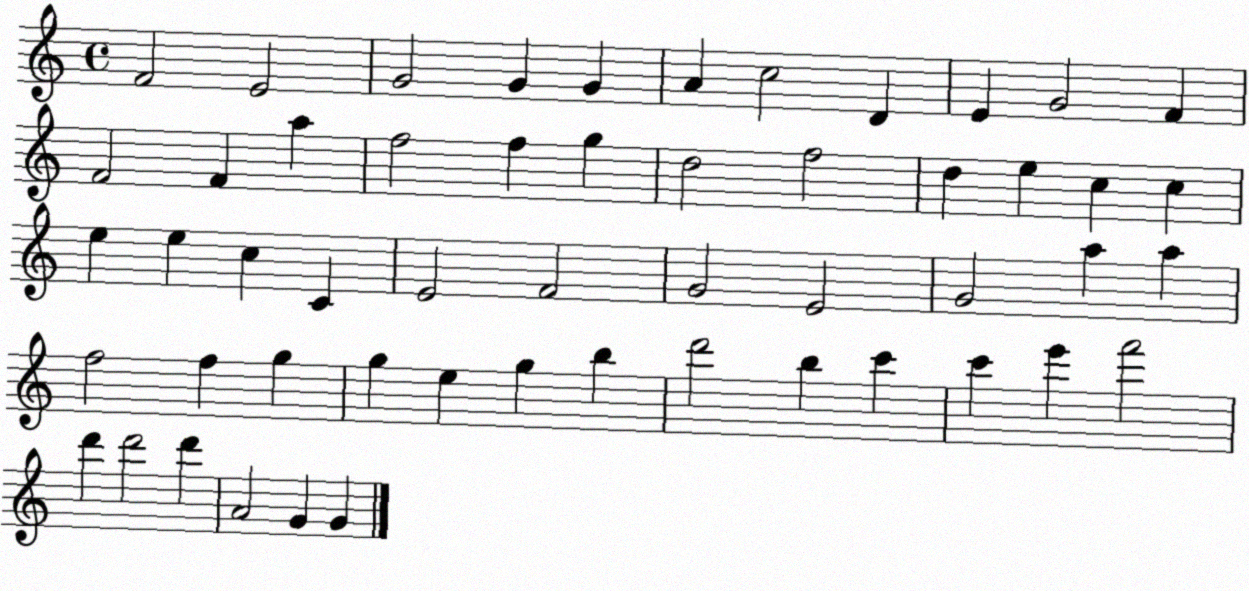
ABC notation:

X:1
T:
M:C
L:1/8
K:C
F4 E4 | G4 G2 G2 | A2 c4 D2 | E2 G4 F2 |
F4 F2 a2 | f4 f2 g2 | d4 f4 | d2 e2 c2 c2 |
e2 e2 c2 C2 | E4 F4 | G4 E4 | G4 a2 a2 |
f4 f2 g2 | g2 e2 g2 b2 | d'4 b2 c'2 | c'2 e'2 f'4 |
d'2 d'4 d'2 | A4 G2 G2 |]